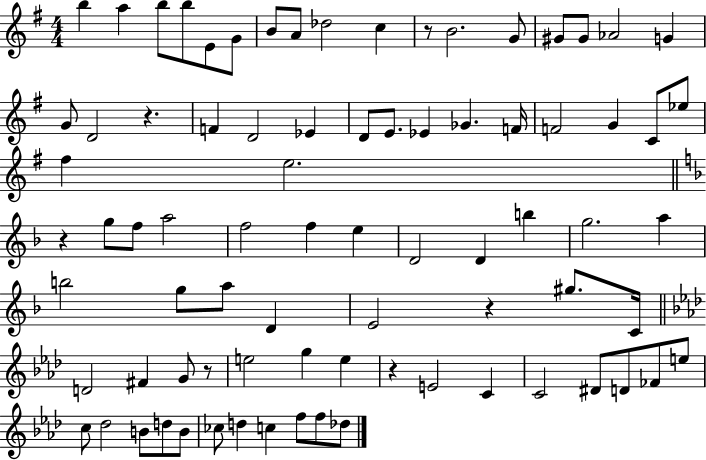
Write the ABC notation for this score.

X:1
T:
M:4/4
L:1/8
K:G
b2 a2 b b E G | B A _d4 c2 | z B6 G | ^G ^G _A4 =G2 |
G D4 z3 | =F2 D4 _E2 | D E3/2 _E2 _G3 =F/2 | =F4 G2 C _e |
f2 e6 ||
K:F
z2 g f a4 | f4 f2 e2 | D4 D2 =b2 | g6 a2 |
=b4 g a D2 | E4 z2 ^g3/2 C/2 ||
K:Fm
=D4 ^F2 G z | =e4 g2 =e2 | z2 =E4 C2 | C4 ^D =D _F =e |
c d4 =B =d =B | _c =d2 =c2 f f _d |]